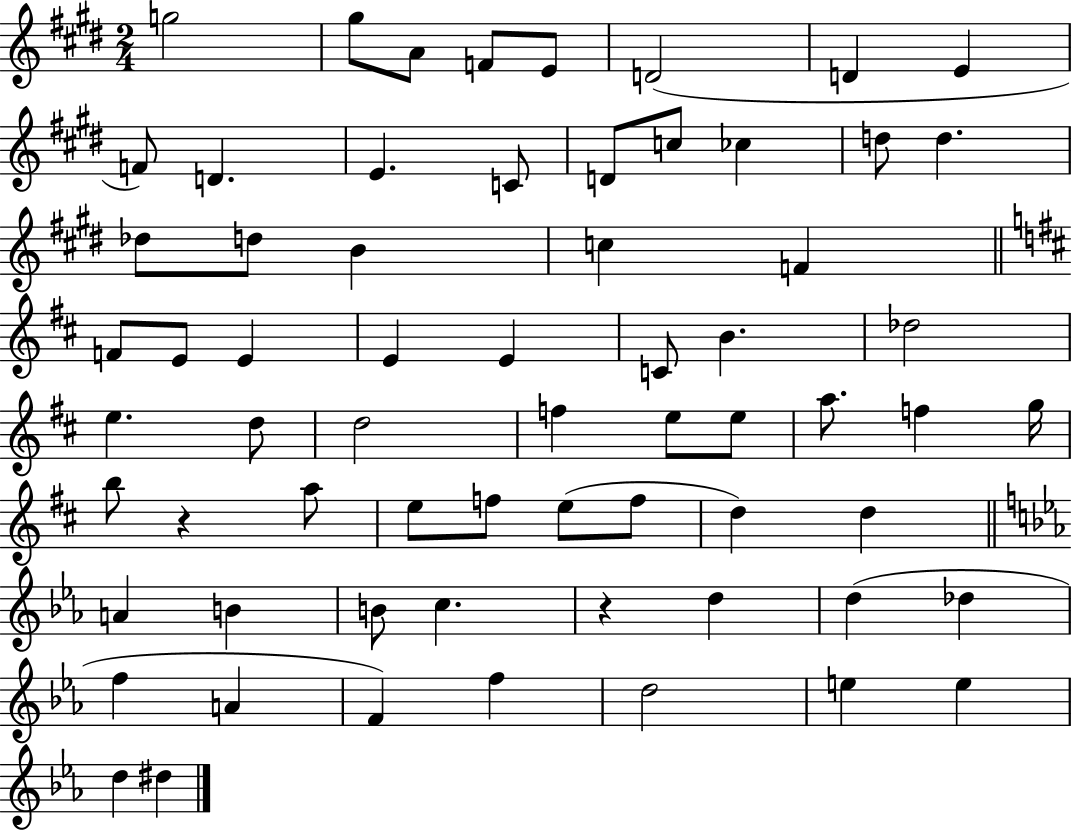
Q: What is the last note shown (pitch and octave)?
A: D#5